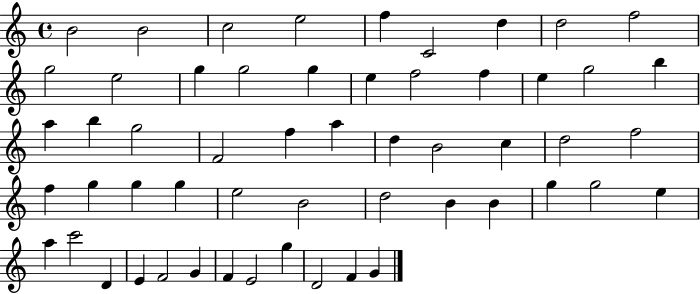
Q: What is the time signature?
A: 4/4